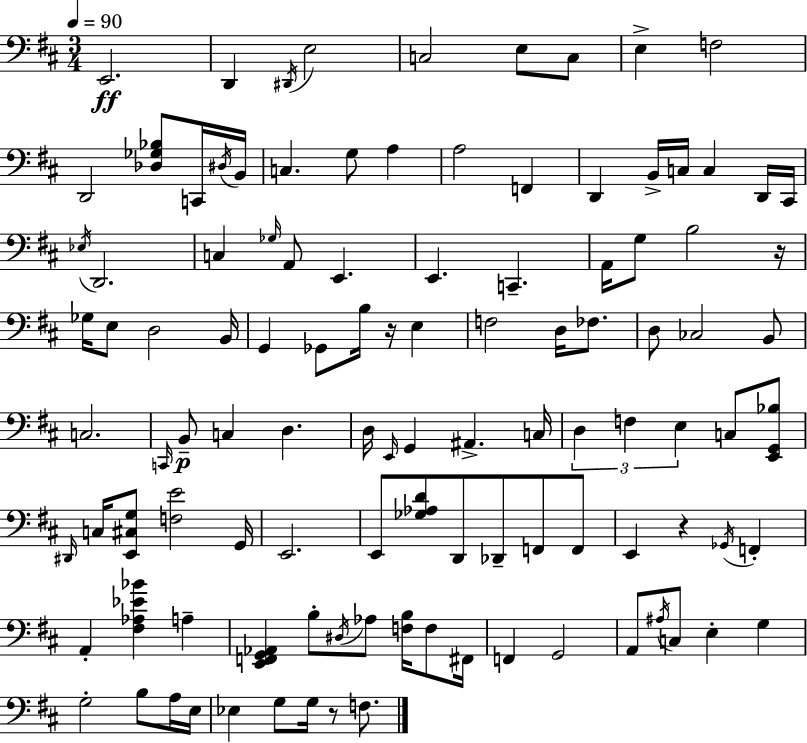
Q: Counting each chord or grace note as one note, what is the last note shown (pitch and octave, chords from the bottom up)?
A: F3